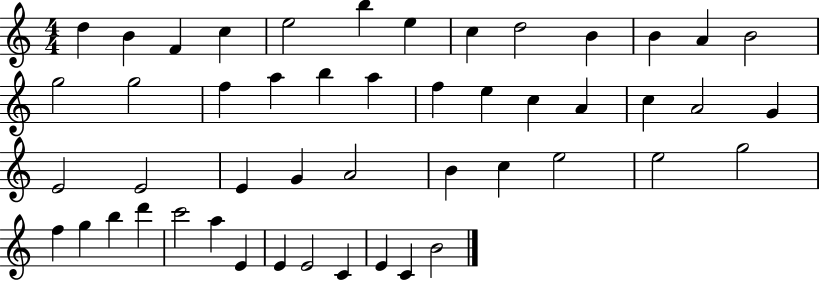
D5/q B4/q F4/q C5/q E5/h B5/q E5/q C5/q D5/h B4/q B4/q A4/q B4/h G5/h G5/h F5/q A5/q B5/q A5/q F5/q E5/q C5/q A4/q C5/q A4/h G4/q E4/h E4/h E4/q G4/q A4/h B4/q C5/q E5/h E5/h G5/h F5/q G5/q B5/q D6/q C6/h A5/q E4/q E4/q E4/h C4/q E4/q C4/q B4/h